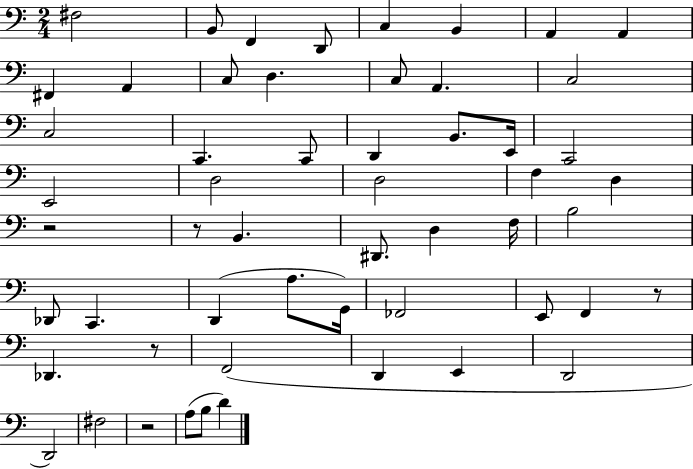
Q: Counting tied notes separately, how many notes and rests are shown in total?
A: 55